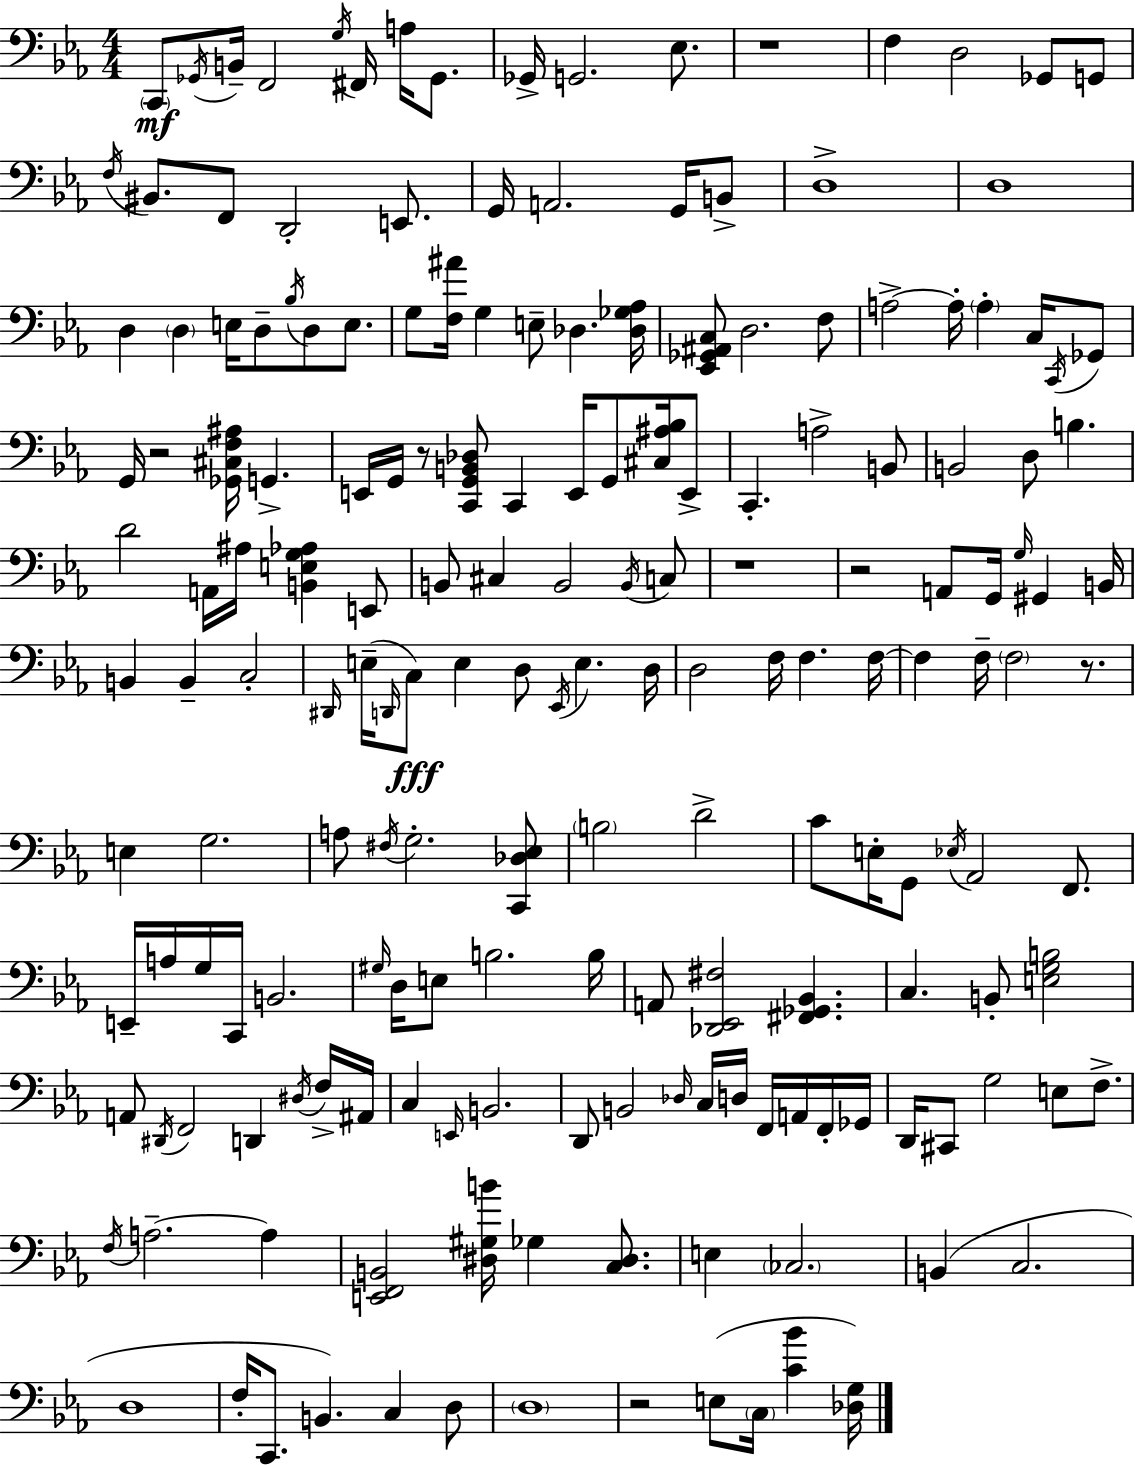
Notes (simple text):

C2/e {Gb2/s} B2/s F2/h {G3/s} F#2/s A3/s Gb2/e. Gb2/s G2/h. Eb3/e. R/w F3/q D3/h Gb2/e G2/e {F3/s} B#2/e. F2/e D2/h E2/e. G2/s A2/h. G2/s B2/e D3/w D3/w D3/q D3/q E3/s D3/e {Bb3/s} D3/e E3/e. G3/e [F3,A#4]/s G3/q E3/e Db3/q. [Db3,Gb3,Ab3]/s [Eb2,Gb2,A#2,C3]/e D3/h. F3/e A3/h A3/s A3/q C3/s {C2/s} Gb2/e G2/s R/h [Gb2,C#3,F3,A#3]/s G2/q. E2/s G2/s R/e [C2,G2,B2,Db3]/e C2/q E2/s G2/e [C#3,A#3,Bb3]/s E2/e C2/q. A3/h B2/e B2/h D3/e B3/q. D4/h A2/s A#3/s [B2,E3,G3,Ab3]/q E2/e B2/e C#3/q B2/h {B2/s} C3/e R/w R/h A2/e G2/s {G3/s} G#2/q B2/s B2/q B2/q C3/h {D#2/s} E3/s {D2/s} C3/e E3/q D3/e {Eb2/s} E3/q. D3/s D3/h F3/s F3/q. F3/s F3/q F3/s F3/h R/e. E3/q G3/h. A3/e {F#3/s} G3/h. [C2,Db3,Eb3]/e B3/h D4/h C4/e E3/s G2/e {Eb3/s} Ab2/h F2/e. E2/s A3/s G3/s C2/s B2/h. {G#3/s} D3/s E3/e B3/h. B3/s A2/e [Db2,Eb2,F#3]/h [F#2,Gb2,Bb2]/q. C3/q. B2/e [E3,G3,B3]/h A2/e {D#2/s} F2/h D2/q {D#3/s} F3/s A#2/s C3/q {E2/s} B2/h. D2/e B2/h {Db3/s} C3/s D3/s F2/s A2/s F2/s Gb2/s D2/s C#2/e G3/h E3/e F3/e. {F3/s} A3/h. A3/q [E2,F2,B2]/h [D#3,G#3,B4]/s Gb3/q [C3,D#3]/e. E3/q Cb3/h. B2/q C3/h. D3/w F3/s C2/e. B2/q. C3/q D3/e D3/w R/h E3/e C3/s [C4,Bb4]/q [Db3,G3]/s